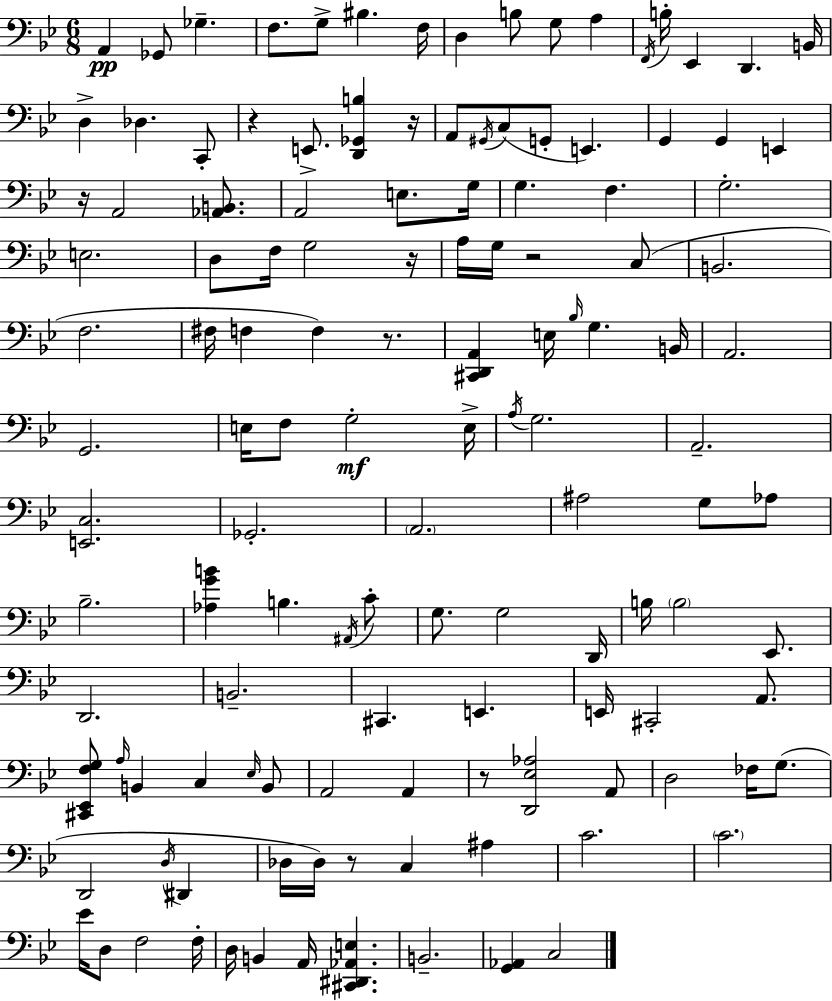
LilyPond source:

{
  \clef bass
  \numericTimeSignature
  \time 6/8
  \key bes \major
  a,4\pp ges,8 ges4.-- | f8. g8-> bis4. f16 | d4 b8 g8 a4 | \acciaccatura { f,16 } b16-. ees,4 d,4. b,16 | \break d4-> des4. c,8-. | r4 e,8.-> <d, ges, b>4 r16 | a,8 \acciaccatura { gis,16 } c8( g,8-. e,4.) | g,4 g,4 e,4 | \break r16 a,2 <aes, b,>8. | a,2 e8. g16 | g4. f4. | g2.-. | \break e2. | d8 f16 g2 r16 | a16 g16 r2 c8( | b,2. | \break f2. | fis16 f4 f4) r8. | <cis, d, a,>4 e16 \grace { bes16 } g4. b,16 | a,2. | \break g,2. | e16 f8 g2-.\mf e16-> | \acciaccatura { a16 } g2. | a,2.-- | \break <e, c>2. | ges,2.-. | \parenthesize a,2. | ais2 g8 aes8 | \break bes2.-- | <aes g' b'>4 b4. \acciaccatura { ais,16 } c'8-. | g8. g2 d,16 | b16 \parenthesize b2 ees,8. | \break d,2. | b,2.-- | cis,4. e,4. | e,16 cis,2-. a,8. | \break <cis, ees, f g>8 \grace { a16 } b,4 c4 \grace { ees16 } b,8 | a,2 a,4 | r8 <d, ees aes>2 a,8 | d2 fes16 g8.( | \break d,2 \acciaccatura { d16 } dis,4 | des16 des16) r8 c4 ais4 | c'2. | \parenthesize c'2. | \break ees'16 d8 f2 f16-. | d16 b,4 a,16 <cis, dis, aes, e>4. | b,2.-- | <g, aes,>4 c2 | \break \bar "|."
}